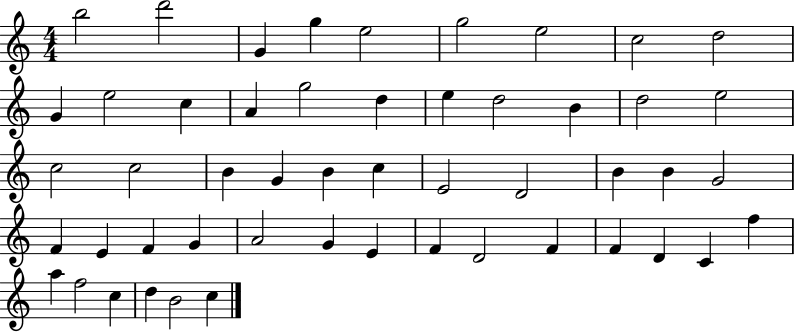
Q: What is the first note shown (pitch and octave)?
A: B5